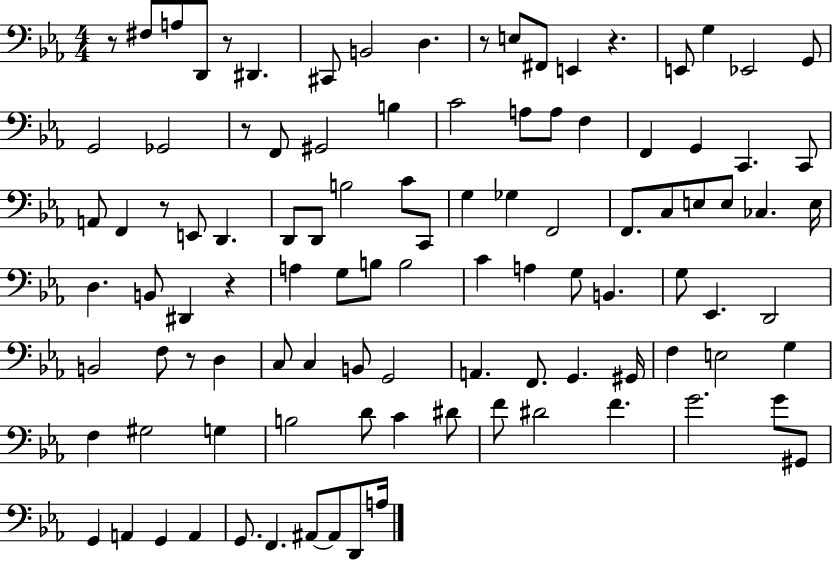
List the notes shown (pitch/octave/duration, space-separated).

R/e F#3/e A3/e D2/e R/e D#2/q. C#2/e B2/h D3/q. R/e E3/e F#2/e E2/q R/q. E2/e G3/q Eb2/h G2/e G2/h Gb2/h R/e F2/e G#2/h B3/q C4/h A3/e A3/e F3/q F2/q G2/q C2/q. C2/e A2/e F2/q R/e E2/e D2/q. D2/e D2/e B3/h C4/e C2/e G3/q Gb3/q F2/h F2/e. C3/e E3/e E3/e Cb3/q. E3/s D3/q. B2/e D#2/q R/q A3/q G3/e B3/e B3/h C4/q A3/q G3/e B2/q. G3/e Eb2/q. D2/h B2/h F3/e R/e D3/q C3/e C3/q B2/e G2/h A2/q. F2/e. G2/q. G#2/s F3/q E3/h G3/q F3/q G#3/h G3/q B3/h D4/e C4/q D#4/e F4/e D#4/h F4/q. G4/h. G4/e G#2/e G2/q A2/q G2/q A2/q G2/e. F2/q. A#2/e A#2/e D2/e A3/s